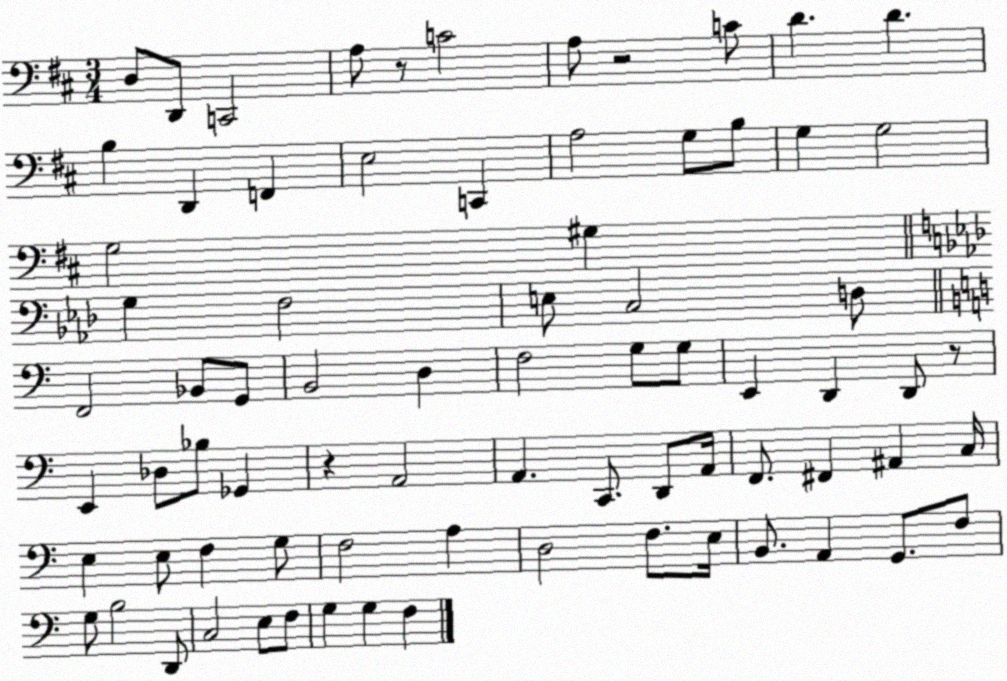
X:1
T:
M:3/4
L:1/8
K:D clef=bass
D, D,, =C,,4 | A, z =C4 | A, z4 =C | D3 D3 |
B,2 D,,2 =F,,2 | E,4 =C,,2 | A,4 G, B, | G,2 G,4 |
G,4 ^G,2 ||
K:Ab clef=bass
G,2 F,4 | =E, C,4 =D, ||
K:Am clef=bass
F,,4 _B,, G,, | B,,4 D,2 | F,4 G, G, | E,,2 D,,2 D,, z |
E,,2 _D, _B, _G,,2 | z2 A,,4 | A,,3 C,,3/2 D,, A,,/2 | F,,3/2 ^F,,2 ^A,,2 C,/2 |
E,2 E, F,2 G, | F,4 A,2 | D,4 F,3/2 E,/2 | B,,3/2 A,,2 G,,3/2 F, |
G, B,4 D,, | C,4 E, F, | G,2 G,2 F,2 |]